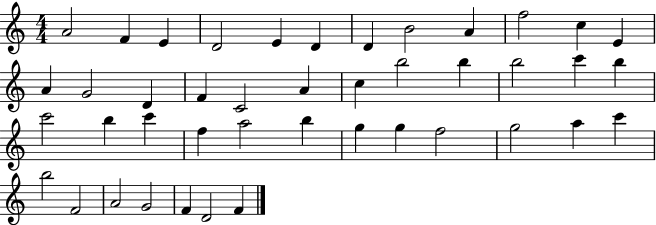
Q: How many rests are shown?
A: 0